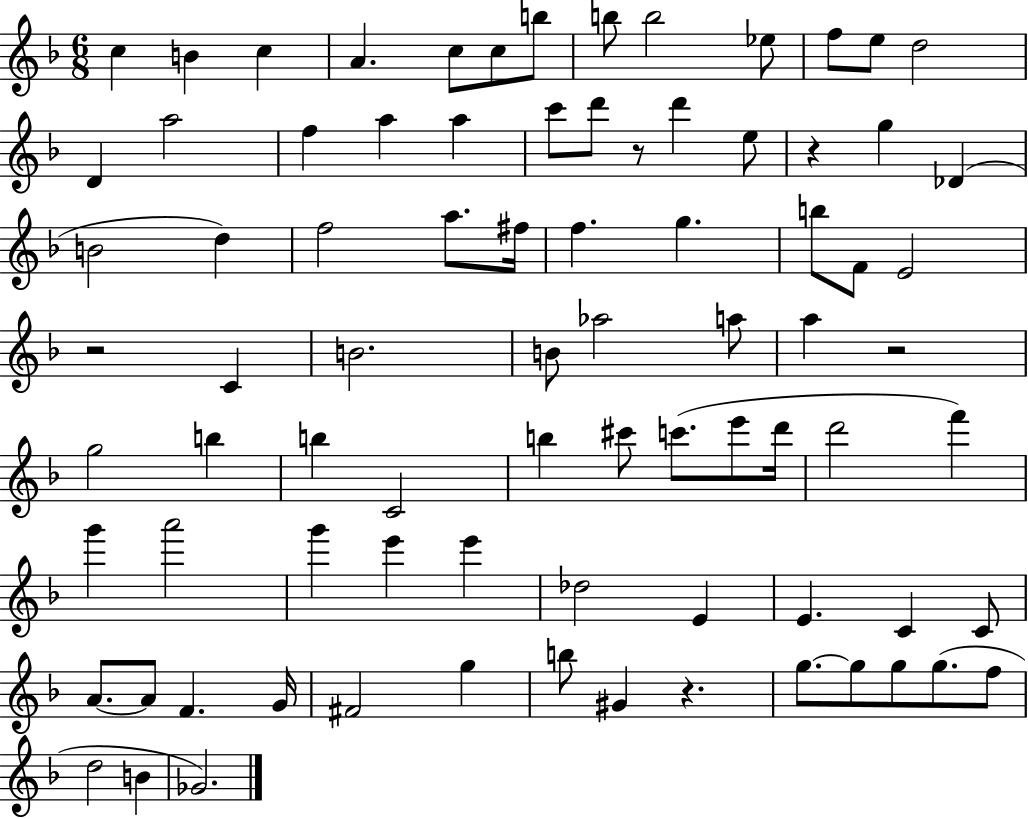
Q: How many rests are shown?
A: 5